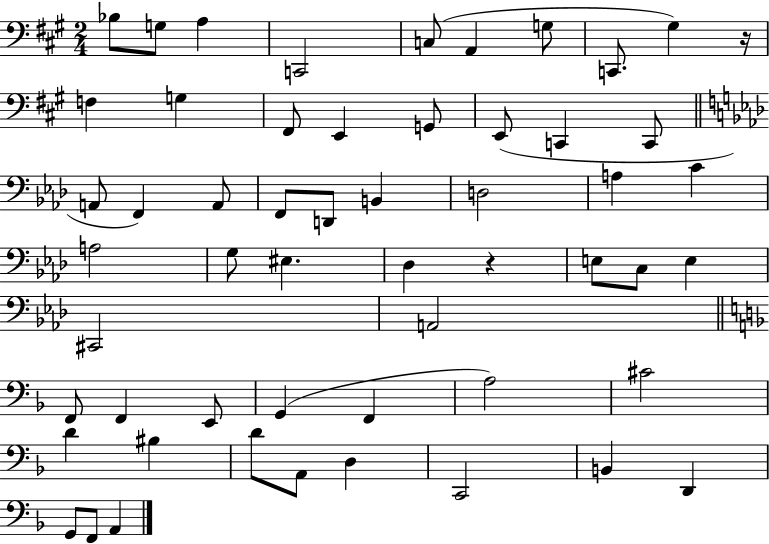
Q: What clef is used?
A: bass